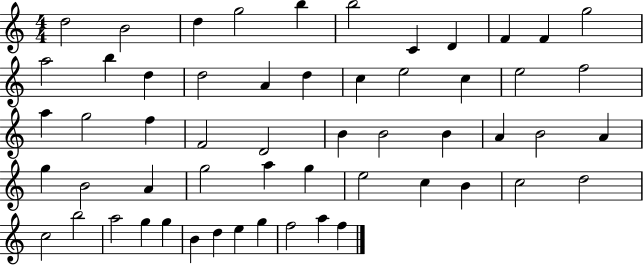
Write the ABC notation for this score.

X:1
T:
M:4/4
L:1/8
K:C
d4 B4 | d2 g4 b2 | b4 C2 D2 | F2 F2 g4 |
a4 b2 d2 | d4 A2 d2 | c2 e4 c2 | e4 f4 |
a2 g4 f2 | F4 D4 | B2 B4 B2 | A2 B4 A2 |
g2 B4 A2 | g4 a2 g2 | e4 c2 B2 | c4 d4 |
c4 b4 | a4 g2 g2 | B2 d2 e2 g2 | f4 a2 f2 |]